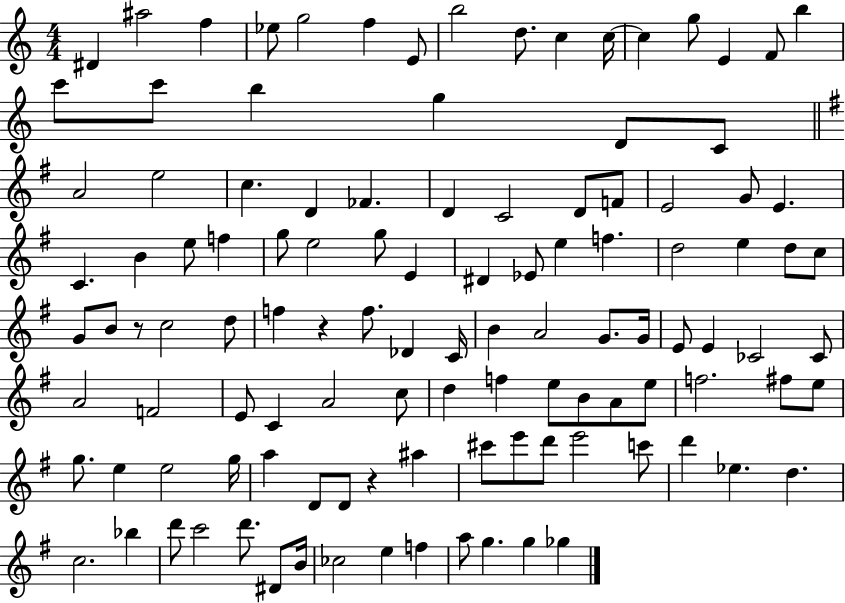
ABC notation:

X:1
T:
M:4/4
L:1/8
K:C
^D2 ^a4 f2 | _e g4 f2 =E | b4 d3/2 c2 c/2- | c2 g E2 F b2 |
c' c' b2 g2 D C ||
K:G
A4 e4 | c3 D2 _F3 | D2 C4 D =F | E4 G E3 |
C3 B2 e =f2 | g e4 g E2 | ^D2 _E =e2 =f3 | d4 e2 d c |
G B z c4 d | =f2 z2 =f3/2 _D2 C/2 | B2 A4 G3/2 G/2 | E E2 _C4 _C |
A4 =F4 | E C2 A4 c | d2 =f2 e B A e | =f6 ^f e |
g3/2 e2 e4 g/2 | a2 D D z2 ^a2 | ^c' e' d' e'4 =c' | d'2 _e3 d3 |
c6 _b2 | d' c'4 d'3/2 ^D B/2 | _c4 e2 =f2 | a g3 g2 _g2 |]